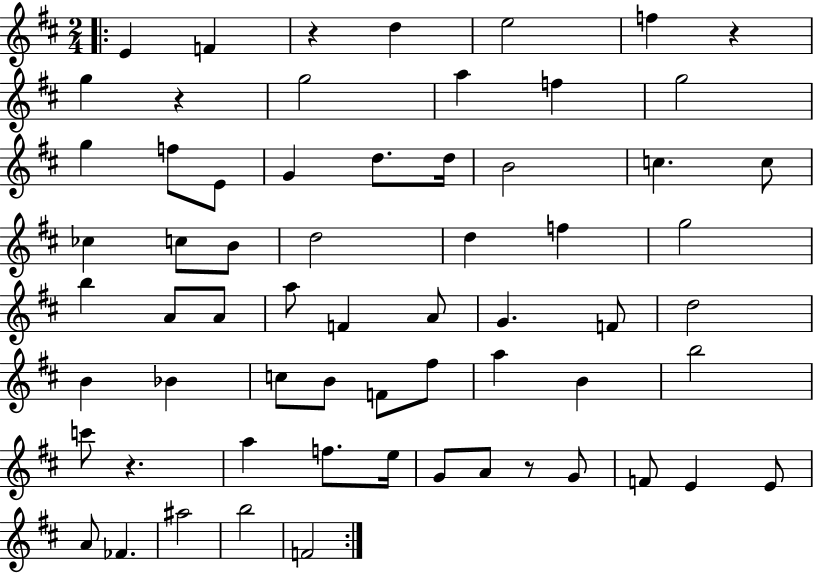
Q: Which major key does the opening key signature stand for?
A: D major